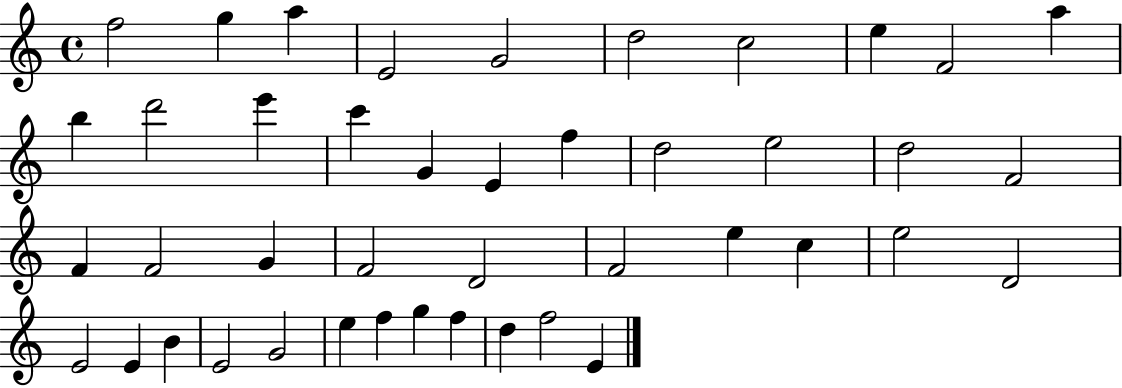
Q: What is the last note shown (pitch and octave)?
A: E4